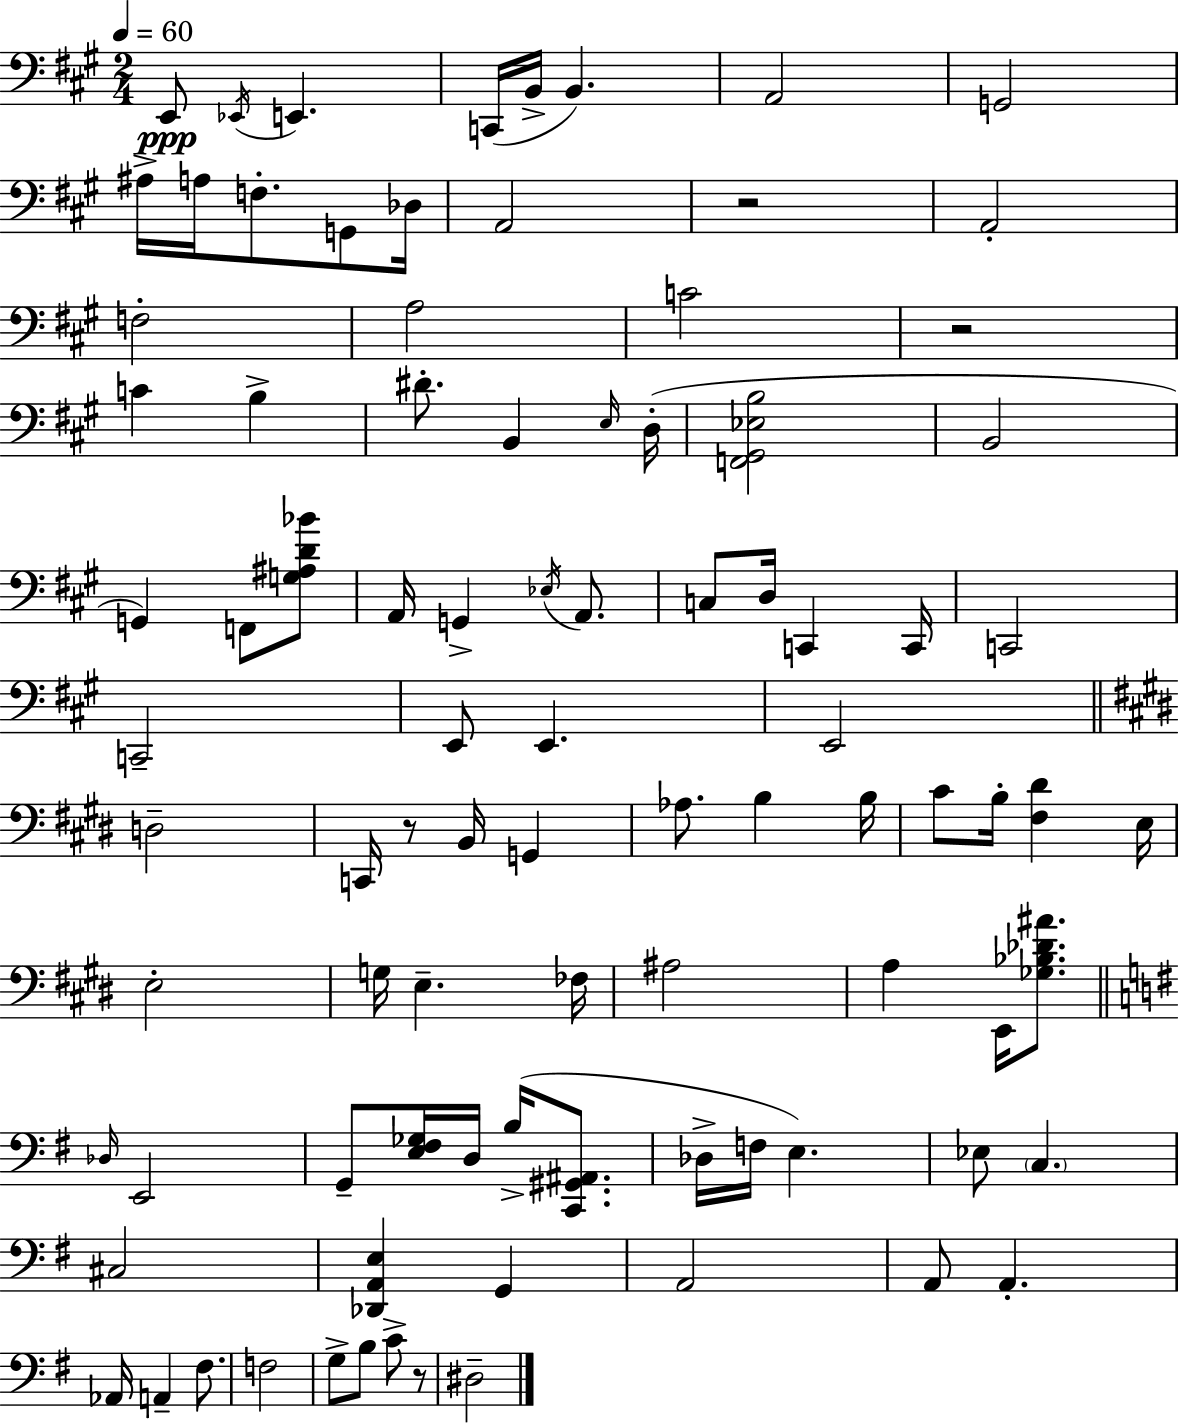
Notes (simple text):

E2/e {Eb2/s} E2/q. C2/s B2/s B2/q. A2/h G2/h A#3/s A3/s F3/e. G2/e Db3/s A2/h R/h A2/h F3/h A3/h C4/h R/h C4/q B3/q D#4/e. B2/q {E3/s} D3/s [F2,G#2,Eb3,B3]/h B2/h G2/q F2/e [G3,A#3,D4,Bb4]/e A2/s G2/q {Eb3/s} A2/e. C3/e D3/s C2/q C2/s C2/h C2/h E2/e E2/q. E2/h D3/h C2/s R/e B2/s G2/q Ab3/e. B3/q B3/s C#4/e B3/s [F#3,D#4]/q E3/s E3/h G3/s E3/q. Fb3/s A#3/h A3/q E2/s [Gb3,Bb3,Db4,A#4]/e. {Db3/s} E2/h G2/e [E3,F#3,Gb3]/s D3/s B3/s [C2,G#2,A#2]/e. Db3/s F3/s E3/q. Eb3/e C3/q. C#3/h [Db2,A2,E3]/q G2/q A2/h A2/e A2/q. Ab2/s A2/q F#3/e. F3/h G3/e B3/e C4/e R/e D#3/h